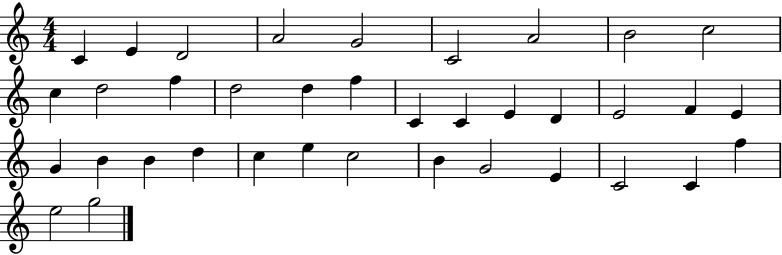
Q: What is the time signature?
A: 4/4